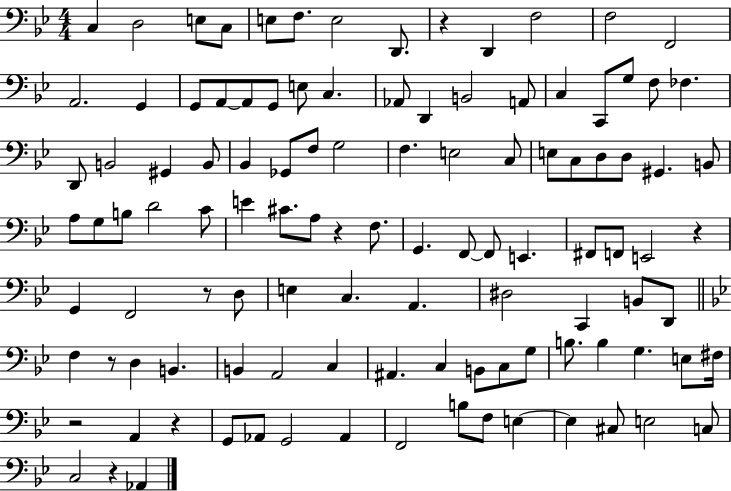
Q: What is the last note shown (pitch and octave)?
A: Ab2